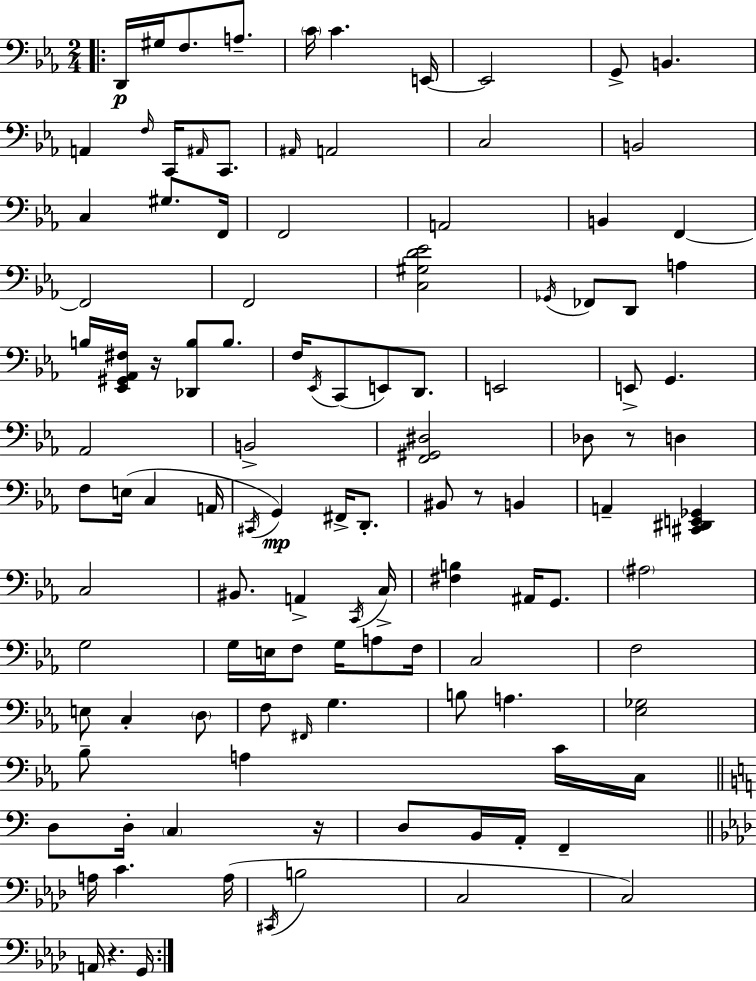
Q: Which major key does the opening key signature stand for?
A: Eb major